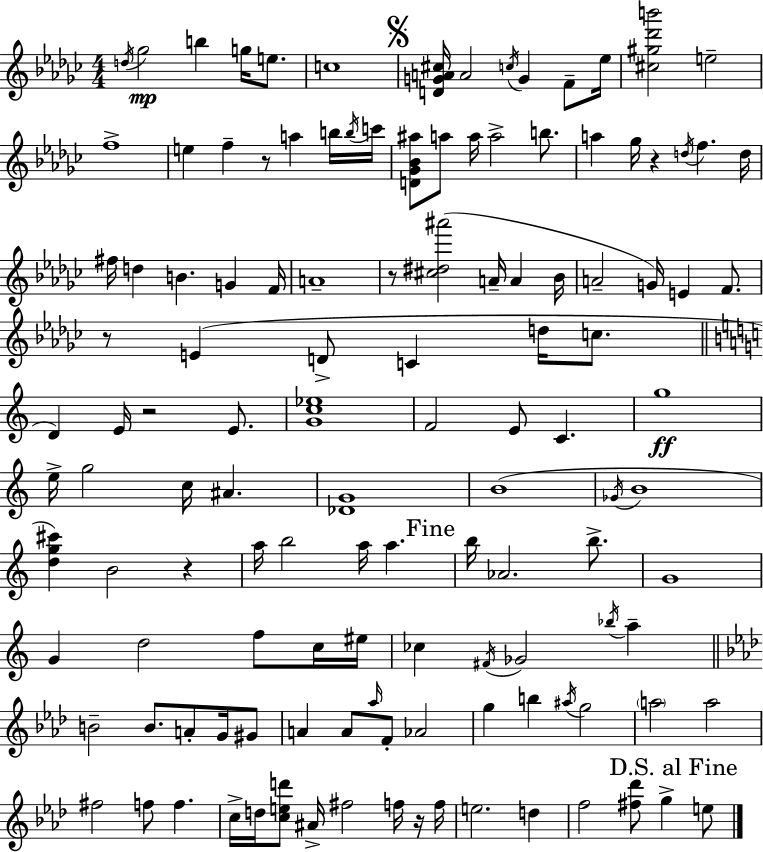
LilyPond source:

{
  \clef treble
  \numericTimeSignature
  \time 4/4
  \key ees \minor
  \acciaccatura { d''16 }\mp ges''2 b''4 g''16 e''8. | c''1 | \mark \markup { \musicglyph "scripts.segno" } <d' g' a' cis''>16 a'2 \acciaccatura { c''16 } g'4 f'8-- ees''16 | <cis'' gis'' des''' b'''>2 e''2-- | \break f''1-> | e''4 f''4-- r8 a''4 b''16 \acciaccatura { b''16 } c'''16 | <d' ges' bes' ais''>8 a''8 a''16 a''2-> b''8. | a''4 ges''16 r4 \acciaccatura { d''16 } f''4. d''16 | \break fis''16 d''4 b'4. g'4 f'16 | a'1-- | r8 <cis'' dis'' ais'''>2( a'16-- a'4 bes'16 | a'2-- g'16) e'4 f'8. | \break r8 e'4( d'8-> c'4 d''16 c''8. | \bar "||" \break \key a \minor d'4) e'16 r2 e'8. | <g' c'' ees''>1 | f'2 e'8 c'4. | g''1\ff | \break e''16-> g''2 c''16 ais'4. | <des' g'>1 | b'1( | \acciaccatura { ges'16 } b'1 | \break <d'' g'' cis'''>4) b'2 r4 | a''16 b''2 a''16 a''4. | \once \override Score.RehearsalMark.break-visibility = #begin-of-line-invisible \once \override Score.RehearsalMark.self-alignment-X = #RIGHT \mark "Fine" b''16 aes'2. b''8.-> | g'1 | \break g'4 d''2 f''8 c''16 eis''16 | ces''4 \acciaccatura { fis'16 } ges'2 \acciaccatura { bes''16 } a''4-- | \bar "||" \break \key f \minor b'2-- b'8. a'8-. g'16 gis'8 | a'4 a'8 \grace { aes''16 } f'8-. aes'2 | g''4 b''4 \acciaccatura { ais''16 } g''2 | \parenthesize a''2 a''2 | \break fis''2 f''8 f''4. | c''16-> d''16 <c'' e'' d'''>8 ais'16-> fis''2 f''16 r16 f''16 | e''2. d''4 | f''2 <fis'' des'''>8 g''4-> e''8 | \break \once \override Score.RehearsalMark.break-visibility = #begin-of-line-invisible \once \override Score.RehearsalMark.self-alignment-X = #RIGHT \mark "D.S. al Fine" \bar "|."
}